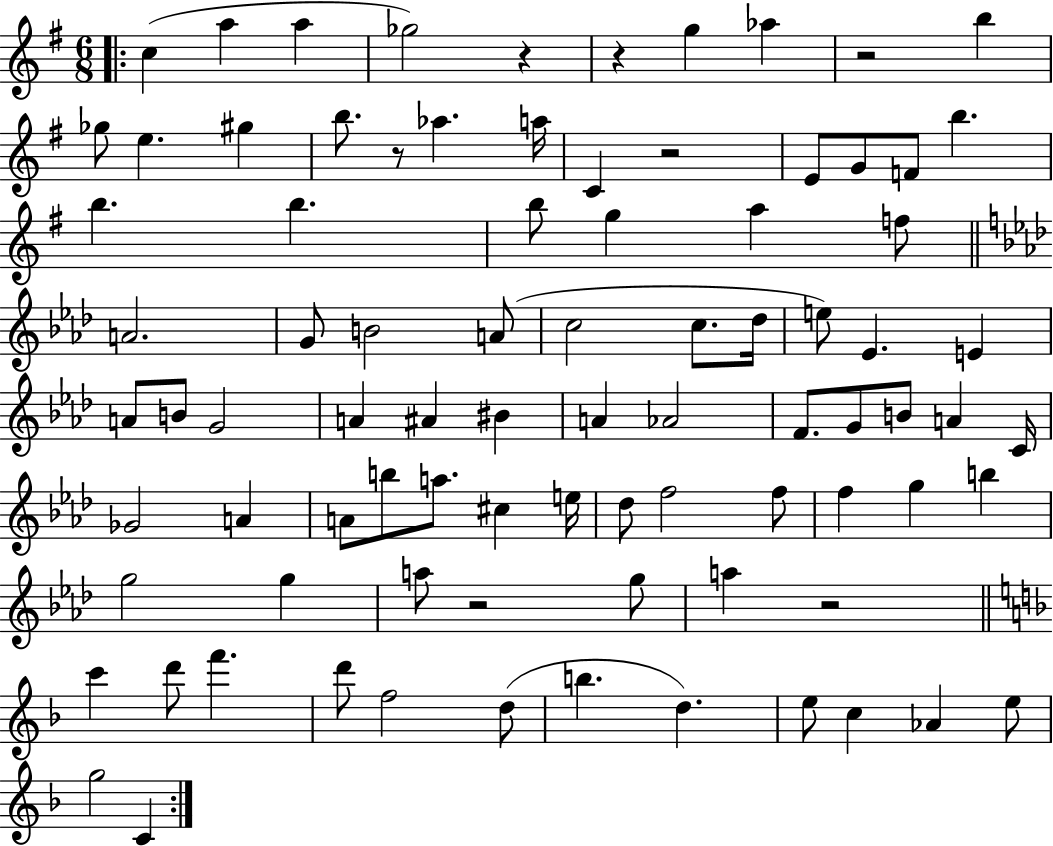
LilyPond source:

{
  \clef treble
  \numericTimeSignature
  \time 6/8
  \key g \major
  \repeat volta 2 { \bar ".|:" c''4( a''4 a''4 | ges''2) r4 | r4 g''4 aes''4 | r2 b''4 | \break ges''8 e''4. gis''4 | b''8. r8 aes''4. a''16 | c'4 r2 | e'8 g'8 f'8 b''4. | \break b''4. b''4. | b''8 g''4 a''4 f''8 | \bar "||" \break \key aes \major a'2. | g'8 b'2 a'8( | c''2 c''8. des''16 | e''8) ees'4. e'4 | \break a'8 b'8 g'2 | a'4 ais'4 bis'4 | a'4 aes'2 | f'8. g'8 b'8 a'4 c'16 | \break ges'2 a'4 | a'8 b''8 a''8. cis''4 e''16 | des''8 f''2 f''8 | f''4 g''4 b''4 | \break g''2 g''4 | a''8 r2 g''8 | a''4 r2 | \bar "||" \break \key f \major c'''4 d'''8 f'''4. | d'''8 f''2 d''8( | b''4. d''4.) | e''8 c''4 aes'4 e''8 | \break g''2 c'4 | }
}